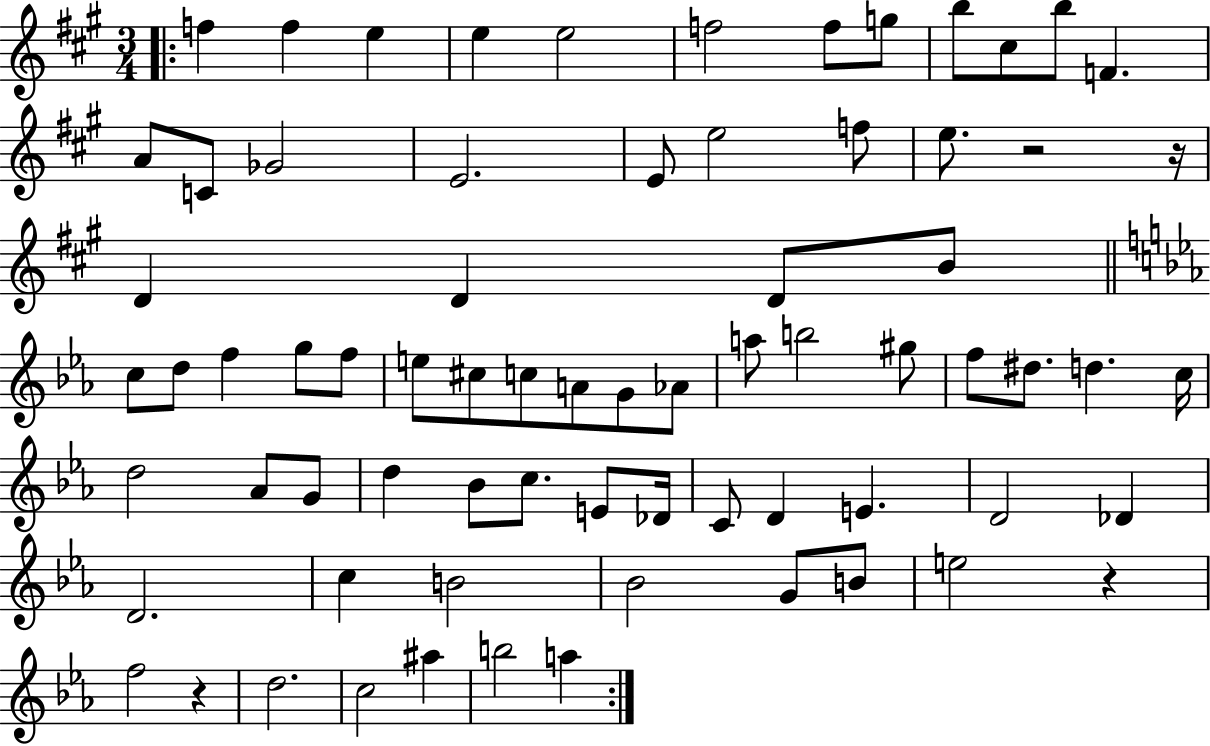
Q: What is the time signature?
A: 3/4